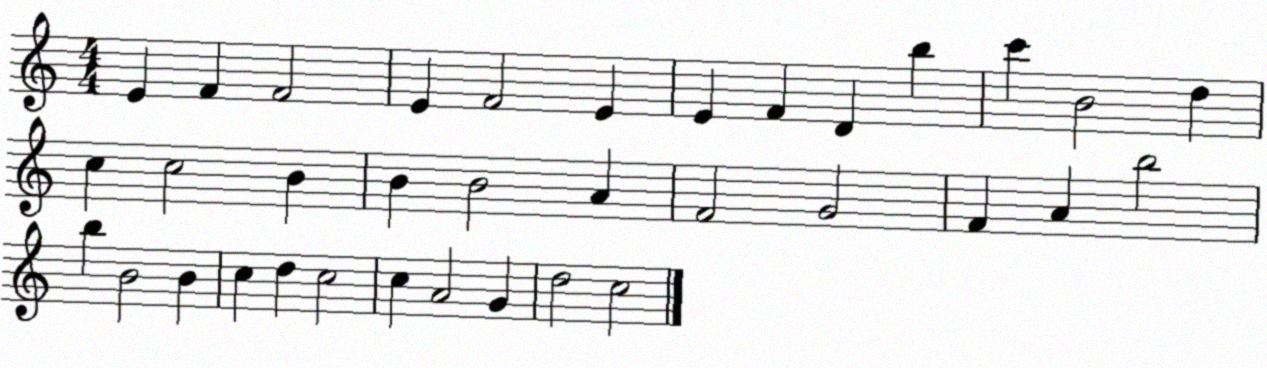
X:1
T:
M:4/4
L:1/8
K:C
E2 F2 F4 | E2 F4 E2 | E2 F2 D2 b2 | c'2 B4 d2 |
c2 c4 B2 | B2 B4 A2 | F4 G4 | F2 A2 b4 |
b2 B4 B2 | c2 d2 c4 | c2 A4 G2 | d4 c4 |]